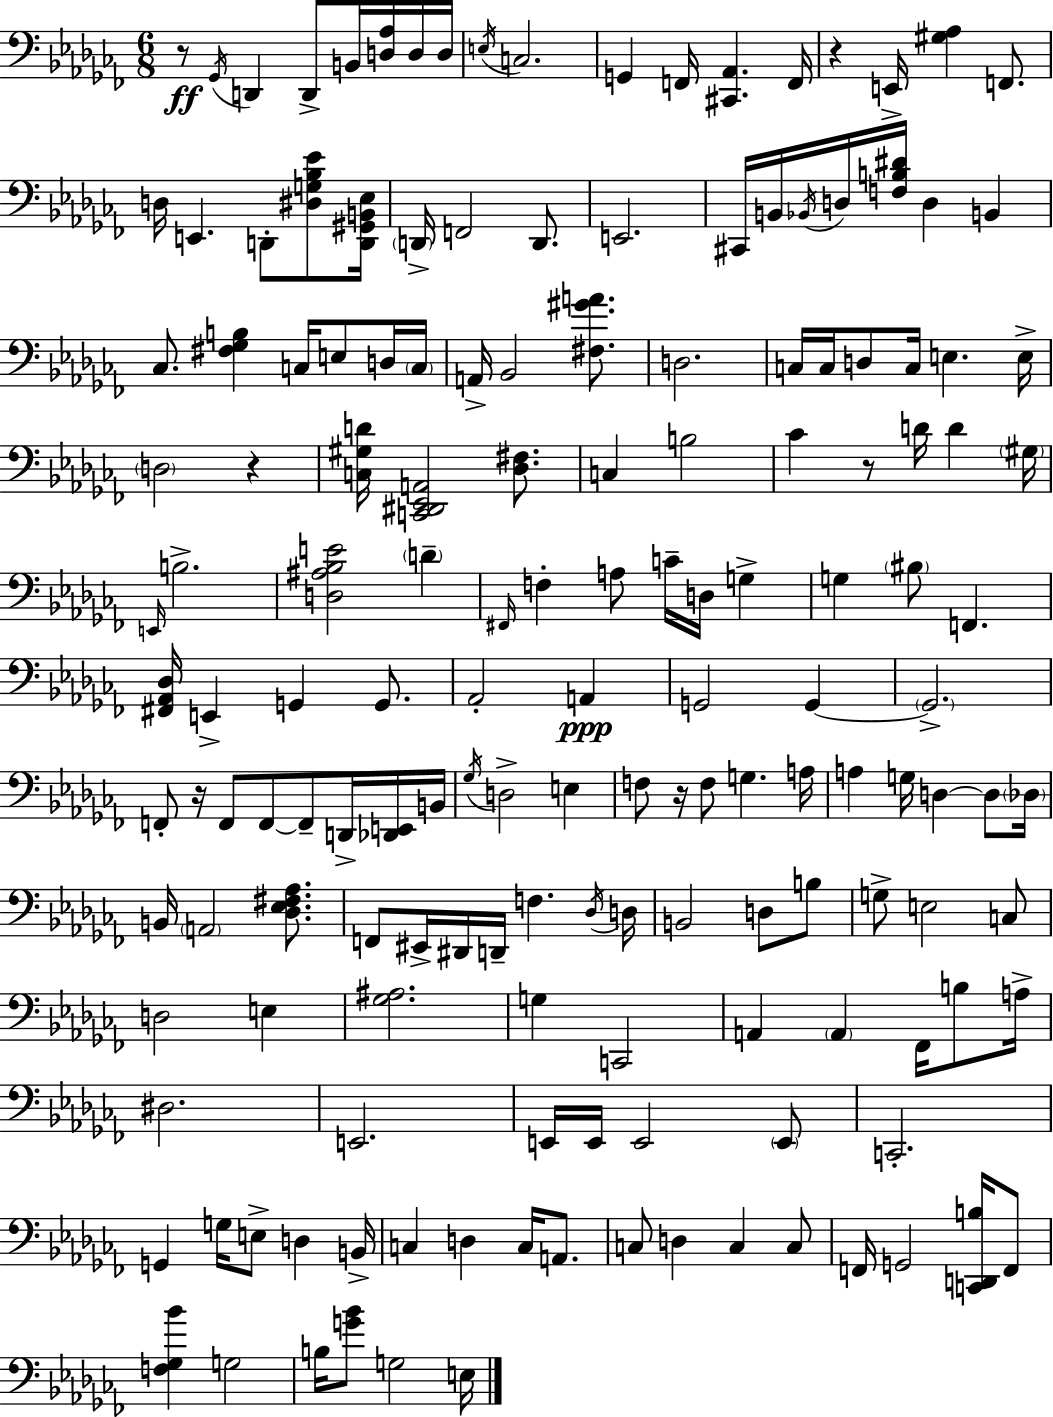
X:1
T:
M:6/8
L:1/8
K:Abm clef=bass
!ff!z {/G,,/2} =D,,2 !accent!=D,, =B,,/2 [=D,A,]/2 =D,/2 =D,/2 | {/=E,/2} =C,6 | =G,,2 =F,,/2 [^C,,A,,]3 =F,,/2 | z2 !accent!=E,,/2 [^G,A,]2 =F,,3/2 |
=D,/2 =E,,3 .=D,, [^D,=G,B,_E] [=D,,^G,,=B,,_E,]/2 | !accent!=D,,/2 =F,,4 =D,,3/2 | =E,,6 | ^C,,/2 =B,,/2 {/_B,,/2} =D,/2 [=F,=B,^D]/2 =D,2 =B,,2 |
C,3/2 [^F,G,=B,]2 =C,/2 =E, =D,/2 =C,/2 | !accent!=A,,/2 B,,4 [^F,^G=A]3/2 | =D,6 | =C,/2 =C,/2 =D, =C,/2 =E,3 !accent!=E,/2 |
=D,4 z2 | [=C,^G,=D]/2 [=C,,^D,,E,,=A,,]4 [_D,^F,]3/2 | =C,2 =B,4 | C2 z =D/2 =D2 ^G,/2 |
{=E,,/2} !accent!=B,6 | [=D,^A,B,=E]4 !tenuto!=D2 | {^F,,/2} .=F,2 =A, !tenuto!=C/2 =D,/2 !accent!=G,2 | =G,2 ^B, =F,,3 |
[^F,,A,,D,]/2 !accent!=E,,2 =G,,2 =G,,3/2 | .A,,4 !ppp!=A,,2 | =G,,4 =G,,2- | !accent!=G,,6 |
.=F,, z/2 =F,, =F,,- !tenuto!=F,, !accent!=D,,/2 [_D,,=E,,]/2 =B,,/2 | {/G,/2} !accent!=D,4 =E,2 | =F, z/2 =F, =G,3 =A,/2 | =A,2 =G,/2 =D,2- =D, _D,/2 |
=B,,/2 =A,,4 [D,E,^F,_A,]3/2 | =F,, !accent!^E,,/2 ^D,,/2 !tenuto!=D,,/2 =F,3 {/_D,/2} =D,/2 | =B,,4 =D, =B, | !accent!=G, =E,4 =C, |
=D,4 =E,2 | [G,^A,]6 | =G,2 =C,,4 | =A,,2 =A,,2 F,,/2 =B, !accent!=A,/2 |
^D,6 | =E,,6 | =E,,/2 =E,,/2 =E,,4 =E,, | .=C,,6 |
=G,,2 =G,/2 !accent!=E, =D,2 !accent!=B,,/2 | =C,2 =D,2 =C,/2 =A,,3/2 | =C, =D,2 =C,2 =C, | =F,,/2 =G,,4 [=C,,=D,,=B,]/2 =F,, |
[=F,G,B]2 =G,4 | =B,/2 [=G_B] =G,4 =E,/2 |]